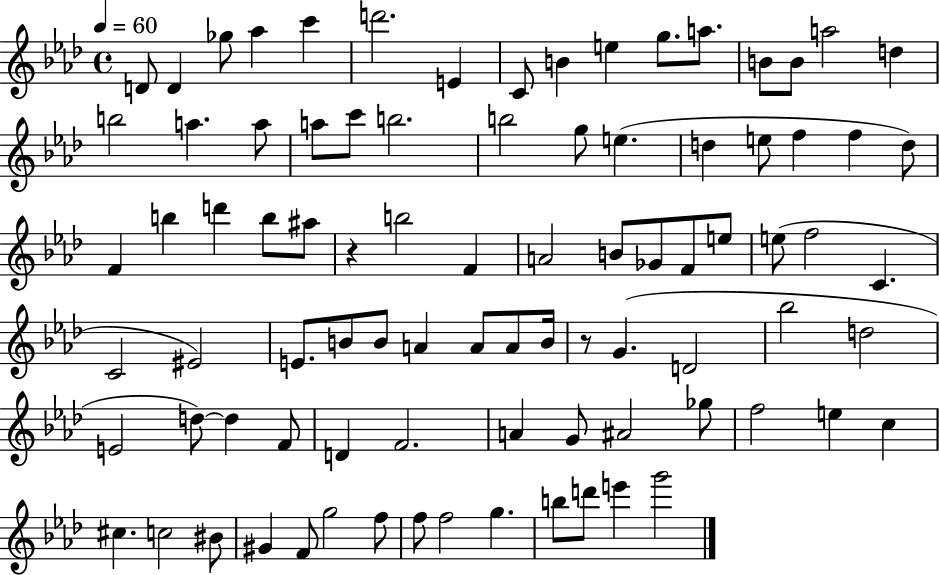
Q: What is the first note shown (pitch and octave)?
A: D4